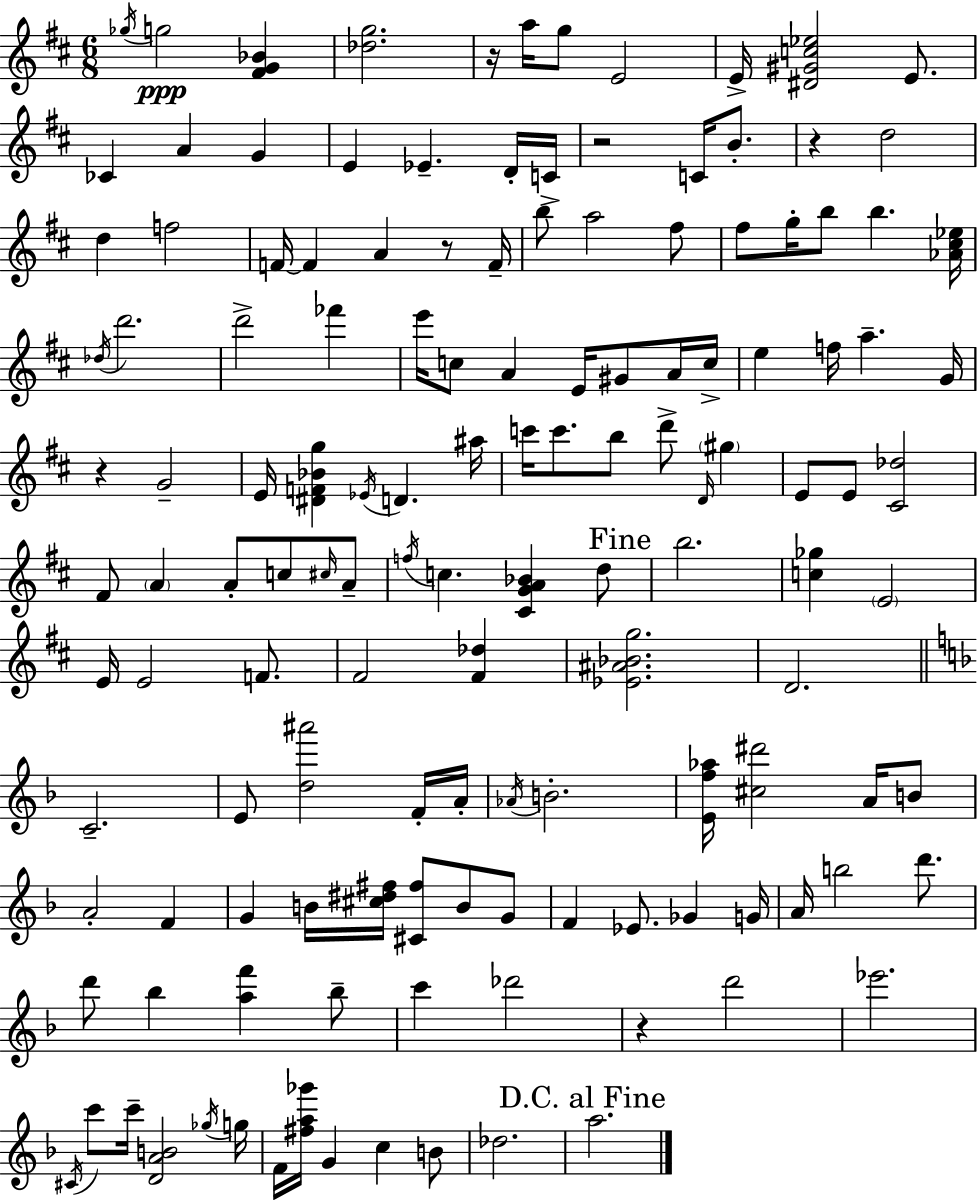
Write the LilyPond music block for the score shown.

{
  \clef treble
  \numericTimeSignature
  \time 6/8
  \key d \major
  \acciaccatura { ges''16 }\ppp g''2 <fis' g' bes'>4 | <des'' g''>2. | r16 a''16 g''8 e'2 | e'16-> <dis' gis' c'' ees''>2 e'8. | \break ces'4 a'4 g'4 | e'4 ees'4.-- d'16-. c'16-> | r2 c'16 b'8.-. | r4 d''2 | \break d''4 f''2 | f'16~ f'4 a'4 r8 f'16-- | b''8 a''2 fis''8 | fis''8 g''16-. b''8 b''4. <aes' cis'' ees''>16 | \break \acciaccatura { des''16 } d'''2. | d'''2-> fes'''4 | e'''16 c''8 a'4 e'16 gis'8 a'16 c''16-> | e''4 f''16 a''4.-- g'16 | \break r4 g'2-- | e'16 <dis' f' bes' g''>4 \acciaccatura { ees'16 } d'4. ais''16 | c'''16 c'''8. b''8 d'''8-> \grace { d'16 } \parenthesize gis''4 | e'8 e'8 <cis' des''>2 | \break fis'8 \parenthesize a'4 a'8-. c''8 \grace { cis''16 } a'8-- | \acciaccatura { f''16 } c''4. <cis' g' a' bes'>4 d''8 | \once \override Score.RehearsalMark.break-visibility = #begin-of-line-invisible \once \override Score.RehearsalMark.self-alignment-X = #RIGHT \mark "Fine" b''2. | <c'' ges''>4 \parenthesize e'2 | \break e'16 e'2 f'8. | fis'2 <fis' des''>4 | <ees' ais' bes' g''>2. | d'2. | \break \bar "||" \break \key f \major c'2.-- | e'8 <d'' ais'''>2 f'16-. a'16-. | \acciaccatura { aes'16 } b'2.-. | <e' f'' aes''>16 <cis'' dis'''>2 a'16 b'8 | \break a'2-. f'4 | g'4 b'16 <cis'' dis'' fis''>16 <cis' fis''>8 b'8 g'8 | f'4 ees'8. ges'4 g'16 | a'16 b''2 d'''8. | \break d'''8 bes''4 <a'' f'''>4 bes''8-- | c'''4 des'''2 | r4 d'''2 | ees'''2. | \break \acciaccatura { cis'16 } c'''8 c'''16-- <d' a' b'>2 \acciaccatura { ges''16 } g''16 | f'16 <fis'' a'' ges'''>16 g'4 c''4 b'8 | des''2. | a''2. | \break \once \override Score.RehearsalMark.break-visibility = #begin-of-line-invisible \once \override Score.RehearsalMark.self-alignment-X = #RIGHT \mark "D.C. al Fine" \bar "|."
}